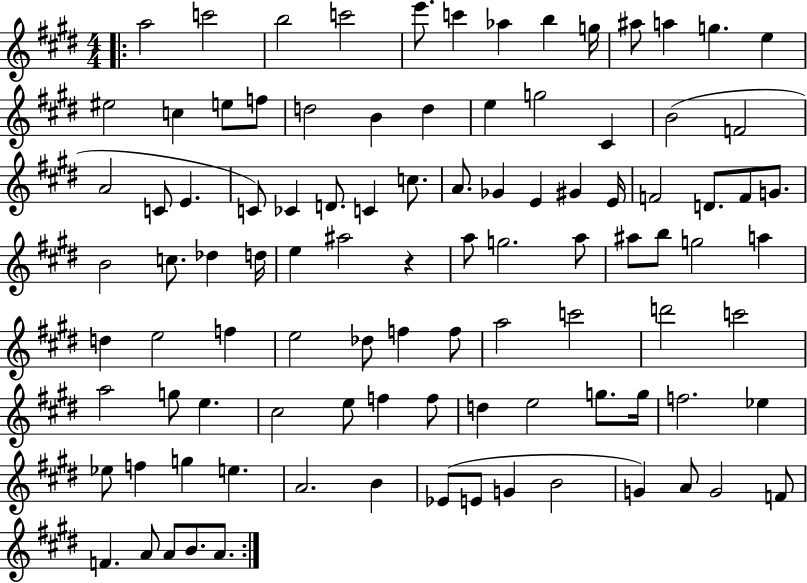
A5/h C6/h B5/h C6/h E6/e. C6/q Ab5/q B5/q G5/s A#5/e A5/q G5/q. E5/q E#5/h C5/q E5/e F5/e D5/h B4/q D5/q E5/q G5/h C#4/q B4/h F4/h A4/h C4/e E4/q. C4/e Cb4/q D4/e. C4/q C5/e. A4/e. Gb4/q E4/q G#4/q E4/s F4/h D4/e. F4/e G4/e. B4/h C5/e. Db5/q D5/s E5/q A#5/h R/q A5/e G5/h. A5/e A#5/e B5/e G5/h A5/q D5/q E5/h F5/q E5/h Db5/e F5/q F5/e A5/h C6/h D6/h C6/h A5/h G5/e E5/q. C#5/h E5/e F5/q F5/e D5/q E5/h G5/e. G5/s F5/h. Eb5/q Eb5/e F5/q G5/q E5/q. A4/h. B4/q Eb4/e E4/e G4/q B4/h G4/q A4/e G4/h F4/e F4/q. A4/e A4/e B4/e. A4/e.